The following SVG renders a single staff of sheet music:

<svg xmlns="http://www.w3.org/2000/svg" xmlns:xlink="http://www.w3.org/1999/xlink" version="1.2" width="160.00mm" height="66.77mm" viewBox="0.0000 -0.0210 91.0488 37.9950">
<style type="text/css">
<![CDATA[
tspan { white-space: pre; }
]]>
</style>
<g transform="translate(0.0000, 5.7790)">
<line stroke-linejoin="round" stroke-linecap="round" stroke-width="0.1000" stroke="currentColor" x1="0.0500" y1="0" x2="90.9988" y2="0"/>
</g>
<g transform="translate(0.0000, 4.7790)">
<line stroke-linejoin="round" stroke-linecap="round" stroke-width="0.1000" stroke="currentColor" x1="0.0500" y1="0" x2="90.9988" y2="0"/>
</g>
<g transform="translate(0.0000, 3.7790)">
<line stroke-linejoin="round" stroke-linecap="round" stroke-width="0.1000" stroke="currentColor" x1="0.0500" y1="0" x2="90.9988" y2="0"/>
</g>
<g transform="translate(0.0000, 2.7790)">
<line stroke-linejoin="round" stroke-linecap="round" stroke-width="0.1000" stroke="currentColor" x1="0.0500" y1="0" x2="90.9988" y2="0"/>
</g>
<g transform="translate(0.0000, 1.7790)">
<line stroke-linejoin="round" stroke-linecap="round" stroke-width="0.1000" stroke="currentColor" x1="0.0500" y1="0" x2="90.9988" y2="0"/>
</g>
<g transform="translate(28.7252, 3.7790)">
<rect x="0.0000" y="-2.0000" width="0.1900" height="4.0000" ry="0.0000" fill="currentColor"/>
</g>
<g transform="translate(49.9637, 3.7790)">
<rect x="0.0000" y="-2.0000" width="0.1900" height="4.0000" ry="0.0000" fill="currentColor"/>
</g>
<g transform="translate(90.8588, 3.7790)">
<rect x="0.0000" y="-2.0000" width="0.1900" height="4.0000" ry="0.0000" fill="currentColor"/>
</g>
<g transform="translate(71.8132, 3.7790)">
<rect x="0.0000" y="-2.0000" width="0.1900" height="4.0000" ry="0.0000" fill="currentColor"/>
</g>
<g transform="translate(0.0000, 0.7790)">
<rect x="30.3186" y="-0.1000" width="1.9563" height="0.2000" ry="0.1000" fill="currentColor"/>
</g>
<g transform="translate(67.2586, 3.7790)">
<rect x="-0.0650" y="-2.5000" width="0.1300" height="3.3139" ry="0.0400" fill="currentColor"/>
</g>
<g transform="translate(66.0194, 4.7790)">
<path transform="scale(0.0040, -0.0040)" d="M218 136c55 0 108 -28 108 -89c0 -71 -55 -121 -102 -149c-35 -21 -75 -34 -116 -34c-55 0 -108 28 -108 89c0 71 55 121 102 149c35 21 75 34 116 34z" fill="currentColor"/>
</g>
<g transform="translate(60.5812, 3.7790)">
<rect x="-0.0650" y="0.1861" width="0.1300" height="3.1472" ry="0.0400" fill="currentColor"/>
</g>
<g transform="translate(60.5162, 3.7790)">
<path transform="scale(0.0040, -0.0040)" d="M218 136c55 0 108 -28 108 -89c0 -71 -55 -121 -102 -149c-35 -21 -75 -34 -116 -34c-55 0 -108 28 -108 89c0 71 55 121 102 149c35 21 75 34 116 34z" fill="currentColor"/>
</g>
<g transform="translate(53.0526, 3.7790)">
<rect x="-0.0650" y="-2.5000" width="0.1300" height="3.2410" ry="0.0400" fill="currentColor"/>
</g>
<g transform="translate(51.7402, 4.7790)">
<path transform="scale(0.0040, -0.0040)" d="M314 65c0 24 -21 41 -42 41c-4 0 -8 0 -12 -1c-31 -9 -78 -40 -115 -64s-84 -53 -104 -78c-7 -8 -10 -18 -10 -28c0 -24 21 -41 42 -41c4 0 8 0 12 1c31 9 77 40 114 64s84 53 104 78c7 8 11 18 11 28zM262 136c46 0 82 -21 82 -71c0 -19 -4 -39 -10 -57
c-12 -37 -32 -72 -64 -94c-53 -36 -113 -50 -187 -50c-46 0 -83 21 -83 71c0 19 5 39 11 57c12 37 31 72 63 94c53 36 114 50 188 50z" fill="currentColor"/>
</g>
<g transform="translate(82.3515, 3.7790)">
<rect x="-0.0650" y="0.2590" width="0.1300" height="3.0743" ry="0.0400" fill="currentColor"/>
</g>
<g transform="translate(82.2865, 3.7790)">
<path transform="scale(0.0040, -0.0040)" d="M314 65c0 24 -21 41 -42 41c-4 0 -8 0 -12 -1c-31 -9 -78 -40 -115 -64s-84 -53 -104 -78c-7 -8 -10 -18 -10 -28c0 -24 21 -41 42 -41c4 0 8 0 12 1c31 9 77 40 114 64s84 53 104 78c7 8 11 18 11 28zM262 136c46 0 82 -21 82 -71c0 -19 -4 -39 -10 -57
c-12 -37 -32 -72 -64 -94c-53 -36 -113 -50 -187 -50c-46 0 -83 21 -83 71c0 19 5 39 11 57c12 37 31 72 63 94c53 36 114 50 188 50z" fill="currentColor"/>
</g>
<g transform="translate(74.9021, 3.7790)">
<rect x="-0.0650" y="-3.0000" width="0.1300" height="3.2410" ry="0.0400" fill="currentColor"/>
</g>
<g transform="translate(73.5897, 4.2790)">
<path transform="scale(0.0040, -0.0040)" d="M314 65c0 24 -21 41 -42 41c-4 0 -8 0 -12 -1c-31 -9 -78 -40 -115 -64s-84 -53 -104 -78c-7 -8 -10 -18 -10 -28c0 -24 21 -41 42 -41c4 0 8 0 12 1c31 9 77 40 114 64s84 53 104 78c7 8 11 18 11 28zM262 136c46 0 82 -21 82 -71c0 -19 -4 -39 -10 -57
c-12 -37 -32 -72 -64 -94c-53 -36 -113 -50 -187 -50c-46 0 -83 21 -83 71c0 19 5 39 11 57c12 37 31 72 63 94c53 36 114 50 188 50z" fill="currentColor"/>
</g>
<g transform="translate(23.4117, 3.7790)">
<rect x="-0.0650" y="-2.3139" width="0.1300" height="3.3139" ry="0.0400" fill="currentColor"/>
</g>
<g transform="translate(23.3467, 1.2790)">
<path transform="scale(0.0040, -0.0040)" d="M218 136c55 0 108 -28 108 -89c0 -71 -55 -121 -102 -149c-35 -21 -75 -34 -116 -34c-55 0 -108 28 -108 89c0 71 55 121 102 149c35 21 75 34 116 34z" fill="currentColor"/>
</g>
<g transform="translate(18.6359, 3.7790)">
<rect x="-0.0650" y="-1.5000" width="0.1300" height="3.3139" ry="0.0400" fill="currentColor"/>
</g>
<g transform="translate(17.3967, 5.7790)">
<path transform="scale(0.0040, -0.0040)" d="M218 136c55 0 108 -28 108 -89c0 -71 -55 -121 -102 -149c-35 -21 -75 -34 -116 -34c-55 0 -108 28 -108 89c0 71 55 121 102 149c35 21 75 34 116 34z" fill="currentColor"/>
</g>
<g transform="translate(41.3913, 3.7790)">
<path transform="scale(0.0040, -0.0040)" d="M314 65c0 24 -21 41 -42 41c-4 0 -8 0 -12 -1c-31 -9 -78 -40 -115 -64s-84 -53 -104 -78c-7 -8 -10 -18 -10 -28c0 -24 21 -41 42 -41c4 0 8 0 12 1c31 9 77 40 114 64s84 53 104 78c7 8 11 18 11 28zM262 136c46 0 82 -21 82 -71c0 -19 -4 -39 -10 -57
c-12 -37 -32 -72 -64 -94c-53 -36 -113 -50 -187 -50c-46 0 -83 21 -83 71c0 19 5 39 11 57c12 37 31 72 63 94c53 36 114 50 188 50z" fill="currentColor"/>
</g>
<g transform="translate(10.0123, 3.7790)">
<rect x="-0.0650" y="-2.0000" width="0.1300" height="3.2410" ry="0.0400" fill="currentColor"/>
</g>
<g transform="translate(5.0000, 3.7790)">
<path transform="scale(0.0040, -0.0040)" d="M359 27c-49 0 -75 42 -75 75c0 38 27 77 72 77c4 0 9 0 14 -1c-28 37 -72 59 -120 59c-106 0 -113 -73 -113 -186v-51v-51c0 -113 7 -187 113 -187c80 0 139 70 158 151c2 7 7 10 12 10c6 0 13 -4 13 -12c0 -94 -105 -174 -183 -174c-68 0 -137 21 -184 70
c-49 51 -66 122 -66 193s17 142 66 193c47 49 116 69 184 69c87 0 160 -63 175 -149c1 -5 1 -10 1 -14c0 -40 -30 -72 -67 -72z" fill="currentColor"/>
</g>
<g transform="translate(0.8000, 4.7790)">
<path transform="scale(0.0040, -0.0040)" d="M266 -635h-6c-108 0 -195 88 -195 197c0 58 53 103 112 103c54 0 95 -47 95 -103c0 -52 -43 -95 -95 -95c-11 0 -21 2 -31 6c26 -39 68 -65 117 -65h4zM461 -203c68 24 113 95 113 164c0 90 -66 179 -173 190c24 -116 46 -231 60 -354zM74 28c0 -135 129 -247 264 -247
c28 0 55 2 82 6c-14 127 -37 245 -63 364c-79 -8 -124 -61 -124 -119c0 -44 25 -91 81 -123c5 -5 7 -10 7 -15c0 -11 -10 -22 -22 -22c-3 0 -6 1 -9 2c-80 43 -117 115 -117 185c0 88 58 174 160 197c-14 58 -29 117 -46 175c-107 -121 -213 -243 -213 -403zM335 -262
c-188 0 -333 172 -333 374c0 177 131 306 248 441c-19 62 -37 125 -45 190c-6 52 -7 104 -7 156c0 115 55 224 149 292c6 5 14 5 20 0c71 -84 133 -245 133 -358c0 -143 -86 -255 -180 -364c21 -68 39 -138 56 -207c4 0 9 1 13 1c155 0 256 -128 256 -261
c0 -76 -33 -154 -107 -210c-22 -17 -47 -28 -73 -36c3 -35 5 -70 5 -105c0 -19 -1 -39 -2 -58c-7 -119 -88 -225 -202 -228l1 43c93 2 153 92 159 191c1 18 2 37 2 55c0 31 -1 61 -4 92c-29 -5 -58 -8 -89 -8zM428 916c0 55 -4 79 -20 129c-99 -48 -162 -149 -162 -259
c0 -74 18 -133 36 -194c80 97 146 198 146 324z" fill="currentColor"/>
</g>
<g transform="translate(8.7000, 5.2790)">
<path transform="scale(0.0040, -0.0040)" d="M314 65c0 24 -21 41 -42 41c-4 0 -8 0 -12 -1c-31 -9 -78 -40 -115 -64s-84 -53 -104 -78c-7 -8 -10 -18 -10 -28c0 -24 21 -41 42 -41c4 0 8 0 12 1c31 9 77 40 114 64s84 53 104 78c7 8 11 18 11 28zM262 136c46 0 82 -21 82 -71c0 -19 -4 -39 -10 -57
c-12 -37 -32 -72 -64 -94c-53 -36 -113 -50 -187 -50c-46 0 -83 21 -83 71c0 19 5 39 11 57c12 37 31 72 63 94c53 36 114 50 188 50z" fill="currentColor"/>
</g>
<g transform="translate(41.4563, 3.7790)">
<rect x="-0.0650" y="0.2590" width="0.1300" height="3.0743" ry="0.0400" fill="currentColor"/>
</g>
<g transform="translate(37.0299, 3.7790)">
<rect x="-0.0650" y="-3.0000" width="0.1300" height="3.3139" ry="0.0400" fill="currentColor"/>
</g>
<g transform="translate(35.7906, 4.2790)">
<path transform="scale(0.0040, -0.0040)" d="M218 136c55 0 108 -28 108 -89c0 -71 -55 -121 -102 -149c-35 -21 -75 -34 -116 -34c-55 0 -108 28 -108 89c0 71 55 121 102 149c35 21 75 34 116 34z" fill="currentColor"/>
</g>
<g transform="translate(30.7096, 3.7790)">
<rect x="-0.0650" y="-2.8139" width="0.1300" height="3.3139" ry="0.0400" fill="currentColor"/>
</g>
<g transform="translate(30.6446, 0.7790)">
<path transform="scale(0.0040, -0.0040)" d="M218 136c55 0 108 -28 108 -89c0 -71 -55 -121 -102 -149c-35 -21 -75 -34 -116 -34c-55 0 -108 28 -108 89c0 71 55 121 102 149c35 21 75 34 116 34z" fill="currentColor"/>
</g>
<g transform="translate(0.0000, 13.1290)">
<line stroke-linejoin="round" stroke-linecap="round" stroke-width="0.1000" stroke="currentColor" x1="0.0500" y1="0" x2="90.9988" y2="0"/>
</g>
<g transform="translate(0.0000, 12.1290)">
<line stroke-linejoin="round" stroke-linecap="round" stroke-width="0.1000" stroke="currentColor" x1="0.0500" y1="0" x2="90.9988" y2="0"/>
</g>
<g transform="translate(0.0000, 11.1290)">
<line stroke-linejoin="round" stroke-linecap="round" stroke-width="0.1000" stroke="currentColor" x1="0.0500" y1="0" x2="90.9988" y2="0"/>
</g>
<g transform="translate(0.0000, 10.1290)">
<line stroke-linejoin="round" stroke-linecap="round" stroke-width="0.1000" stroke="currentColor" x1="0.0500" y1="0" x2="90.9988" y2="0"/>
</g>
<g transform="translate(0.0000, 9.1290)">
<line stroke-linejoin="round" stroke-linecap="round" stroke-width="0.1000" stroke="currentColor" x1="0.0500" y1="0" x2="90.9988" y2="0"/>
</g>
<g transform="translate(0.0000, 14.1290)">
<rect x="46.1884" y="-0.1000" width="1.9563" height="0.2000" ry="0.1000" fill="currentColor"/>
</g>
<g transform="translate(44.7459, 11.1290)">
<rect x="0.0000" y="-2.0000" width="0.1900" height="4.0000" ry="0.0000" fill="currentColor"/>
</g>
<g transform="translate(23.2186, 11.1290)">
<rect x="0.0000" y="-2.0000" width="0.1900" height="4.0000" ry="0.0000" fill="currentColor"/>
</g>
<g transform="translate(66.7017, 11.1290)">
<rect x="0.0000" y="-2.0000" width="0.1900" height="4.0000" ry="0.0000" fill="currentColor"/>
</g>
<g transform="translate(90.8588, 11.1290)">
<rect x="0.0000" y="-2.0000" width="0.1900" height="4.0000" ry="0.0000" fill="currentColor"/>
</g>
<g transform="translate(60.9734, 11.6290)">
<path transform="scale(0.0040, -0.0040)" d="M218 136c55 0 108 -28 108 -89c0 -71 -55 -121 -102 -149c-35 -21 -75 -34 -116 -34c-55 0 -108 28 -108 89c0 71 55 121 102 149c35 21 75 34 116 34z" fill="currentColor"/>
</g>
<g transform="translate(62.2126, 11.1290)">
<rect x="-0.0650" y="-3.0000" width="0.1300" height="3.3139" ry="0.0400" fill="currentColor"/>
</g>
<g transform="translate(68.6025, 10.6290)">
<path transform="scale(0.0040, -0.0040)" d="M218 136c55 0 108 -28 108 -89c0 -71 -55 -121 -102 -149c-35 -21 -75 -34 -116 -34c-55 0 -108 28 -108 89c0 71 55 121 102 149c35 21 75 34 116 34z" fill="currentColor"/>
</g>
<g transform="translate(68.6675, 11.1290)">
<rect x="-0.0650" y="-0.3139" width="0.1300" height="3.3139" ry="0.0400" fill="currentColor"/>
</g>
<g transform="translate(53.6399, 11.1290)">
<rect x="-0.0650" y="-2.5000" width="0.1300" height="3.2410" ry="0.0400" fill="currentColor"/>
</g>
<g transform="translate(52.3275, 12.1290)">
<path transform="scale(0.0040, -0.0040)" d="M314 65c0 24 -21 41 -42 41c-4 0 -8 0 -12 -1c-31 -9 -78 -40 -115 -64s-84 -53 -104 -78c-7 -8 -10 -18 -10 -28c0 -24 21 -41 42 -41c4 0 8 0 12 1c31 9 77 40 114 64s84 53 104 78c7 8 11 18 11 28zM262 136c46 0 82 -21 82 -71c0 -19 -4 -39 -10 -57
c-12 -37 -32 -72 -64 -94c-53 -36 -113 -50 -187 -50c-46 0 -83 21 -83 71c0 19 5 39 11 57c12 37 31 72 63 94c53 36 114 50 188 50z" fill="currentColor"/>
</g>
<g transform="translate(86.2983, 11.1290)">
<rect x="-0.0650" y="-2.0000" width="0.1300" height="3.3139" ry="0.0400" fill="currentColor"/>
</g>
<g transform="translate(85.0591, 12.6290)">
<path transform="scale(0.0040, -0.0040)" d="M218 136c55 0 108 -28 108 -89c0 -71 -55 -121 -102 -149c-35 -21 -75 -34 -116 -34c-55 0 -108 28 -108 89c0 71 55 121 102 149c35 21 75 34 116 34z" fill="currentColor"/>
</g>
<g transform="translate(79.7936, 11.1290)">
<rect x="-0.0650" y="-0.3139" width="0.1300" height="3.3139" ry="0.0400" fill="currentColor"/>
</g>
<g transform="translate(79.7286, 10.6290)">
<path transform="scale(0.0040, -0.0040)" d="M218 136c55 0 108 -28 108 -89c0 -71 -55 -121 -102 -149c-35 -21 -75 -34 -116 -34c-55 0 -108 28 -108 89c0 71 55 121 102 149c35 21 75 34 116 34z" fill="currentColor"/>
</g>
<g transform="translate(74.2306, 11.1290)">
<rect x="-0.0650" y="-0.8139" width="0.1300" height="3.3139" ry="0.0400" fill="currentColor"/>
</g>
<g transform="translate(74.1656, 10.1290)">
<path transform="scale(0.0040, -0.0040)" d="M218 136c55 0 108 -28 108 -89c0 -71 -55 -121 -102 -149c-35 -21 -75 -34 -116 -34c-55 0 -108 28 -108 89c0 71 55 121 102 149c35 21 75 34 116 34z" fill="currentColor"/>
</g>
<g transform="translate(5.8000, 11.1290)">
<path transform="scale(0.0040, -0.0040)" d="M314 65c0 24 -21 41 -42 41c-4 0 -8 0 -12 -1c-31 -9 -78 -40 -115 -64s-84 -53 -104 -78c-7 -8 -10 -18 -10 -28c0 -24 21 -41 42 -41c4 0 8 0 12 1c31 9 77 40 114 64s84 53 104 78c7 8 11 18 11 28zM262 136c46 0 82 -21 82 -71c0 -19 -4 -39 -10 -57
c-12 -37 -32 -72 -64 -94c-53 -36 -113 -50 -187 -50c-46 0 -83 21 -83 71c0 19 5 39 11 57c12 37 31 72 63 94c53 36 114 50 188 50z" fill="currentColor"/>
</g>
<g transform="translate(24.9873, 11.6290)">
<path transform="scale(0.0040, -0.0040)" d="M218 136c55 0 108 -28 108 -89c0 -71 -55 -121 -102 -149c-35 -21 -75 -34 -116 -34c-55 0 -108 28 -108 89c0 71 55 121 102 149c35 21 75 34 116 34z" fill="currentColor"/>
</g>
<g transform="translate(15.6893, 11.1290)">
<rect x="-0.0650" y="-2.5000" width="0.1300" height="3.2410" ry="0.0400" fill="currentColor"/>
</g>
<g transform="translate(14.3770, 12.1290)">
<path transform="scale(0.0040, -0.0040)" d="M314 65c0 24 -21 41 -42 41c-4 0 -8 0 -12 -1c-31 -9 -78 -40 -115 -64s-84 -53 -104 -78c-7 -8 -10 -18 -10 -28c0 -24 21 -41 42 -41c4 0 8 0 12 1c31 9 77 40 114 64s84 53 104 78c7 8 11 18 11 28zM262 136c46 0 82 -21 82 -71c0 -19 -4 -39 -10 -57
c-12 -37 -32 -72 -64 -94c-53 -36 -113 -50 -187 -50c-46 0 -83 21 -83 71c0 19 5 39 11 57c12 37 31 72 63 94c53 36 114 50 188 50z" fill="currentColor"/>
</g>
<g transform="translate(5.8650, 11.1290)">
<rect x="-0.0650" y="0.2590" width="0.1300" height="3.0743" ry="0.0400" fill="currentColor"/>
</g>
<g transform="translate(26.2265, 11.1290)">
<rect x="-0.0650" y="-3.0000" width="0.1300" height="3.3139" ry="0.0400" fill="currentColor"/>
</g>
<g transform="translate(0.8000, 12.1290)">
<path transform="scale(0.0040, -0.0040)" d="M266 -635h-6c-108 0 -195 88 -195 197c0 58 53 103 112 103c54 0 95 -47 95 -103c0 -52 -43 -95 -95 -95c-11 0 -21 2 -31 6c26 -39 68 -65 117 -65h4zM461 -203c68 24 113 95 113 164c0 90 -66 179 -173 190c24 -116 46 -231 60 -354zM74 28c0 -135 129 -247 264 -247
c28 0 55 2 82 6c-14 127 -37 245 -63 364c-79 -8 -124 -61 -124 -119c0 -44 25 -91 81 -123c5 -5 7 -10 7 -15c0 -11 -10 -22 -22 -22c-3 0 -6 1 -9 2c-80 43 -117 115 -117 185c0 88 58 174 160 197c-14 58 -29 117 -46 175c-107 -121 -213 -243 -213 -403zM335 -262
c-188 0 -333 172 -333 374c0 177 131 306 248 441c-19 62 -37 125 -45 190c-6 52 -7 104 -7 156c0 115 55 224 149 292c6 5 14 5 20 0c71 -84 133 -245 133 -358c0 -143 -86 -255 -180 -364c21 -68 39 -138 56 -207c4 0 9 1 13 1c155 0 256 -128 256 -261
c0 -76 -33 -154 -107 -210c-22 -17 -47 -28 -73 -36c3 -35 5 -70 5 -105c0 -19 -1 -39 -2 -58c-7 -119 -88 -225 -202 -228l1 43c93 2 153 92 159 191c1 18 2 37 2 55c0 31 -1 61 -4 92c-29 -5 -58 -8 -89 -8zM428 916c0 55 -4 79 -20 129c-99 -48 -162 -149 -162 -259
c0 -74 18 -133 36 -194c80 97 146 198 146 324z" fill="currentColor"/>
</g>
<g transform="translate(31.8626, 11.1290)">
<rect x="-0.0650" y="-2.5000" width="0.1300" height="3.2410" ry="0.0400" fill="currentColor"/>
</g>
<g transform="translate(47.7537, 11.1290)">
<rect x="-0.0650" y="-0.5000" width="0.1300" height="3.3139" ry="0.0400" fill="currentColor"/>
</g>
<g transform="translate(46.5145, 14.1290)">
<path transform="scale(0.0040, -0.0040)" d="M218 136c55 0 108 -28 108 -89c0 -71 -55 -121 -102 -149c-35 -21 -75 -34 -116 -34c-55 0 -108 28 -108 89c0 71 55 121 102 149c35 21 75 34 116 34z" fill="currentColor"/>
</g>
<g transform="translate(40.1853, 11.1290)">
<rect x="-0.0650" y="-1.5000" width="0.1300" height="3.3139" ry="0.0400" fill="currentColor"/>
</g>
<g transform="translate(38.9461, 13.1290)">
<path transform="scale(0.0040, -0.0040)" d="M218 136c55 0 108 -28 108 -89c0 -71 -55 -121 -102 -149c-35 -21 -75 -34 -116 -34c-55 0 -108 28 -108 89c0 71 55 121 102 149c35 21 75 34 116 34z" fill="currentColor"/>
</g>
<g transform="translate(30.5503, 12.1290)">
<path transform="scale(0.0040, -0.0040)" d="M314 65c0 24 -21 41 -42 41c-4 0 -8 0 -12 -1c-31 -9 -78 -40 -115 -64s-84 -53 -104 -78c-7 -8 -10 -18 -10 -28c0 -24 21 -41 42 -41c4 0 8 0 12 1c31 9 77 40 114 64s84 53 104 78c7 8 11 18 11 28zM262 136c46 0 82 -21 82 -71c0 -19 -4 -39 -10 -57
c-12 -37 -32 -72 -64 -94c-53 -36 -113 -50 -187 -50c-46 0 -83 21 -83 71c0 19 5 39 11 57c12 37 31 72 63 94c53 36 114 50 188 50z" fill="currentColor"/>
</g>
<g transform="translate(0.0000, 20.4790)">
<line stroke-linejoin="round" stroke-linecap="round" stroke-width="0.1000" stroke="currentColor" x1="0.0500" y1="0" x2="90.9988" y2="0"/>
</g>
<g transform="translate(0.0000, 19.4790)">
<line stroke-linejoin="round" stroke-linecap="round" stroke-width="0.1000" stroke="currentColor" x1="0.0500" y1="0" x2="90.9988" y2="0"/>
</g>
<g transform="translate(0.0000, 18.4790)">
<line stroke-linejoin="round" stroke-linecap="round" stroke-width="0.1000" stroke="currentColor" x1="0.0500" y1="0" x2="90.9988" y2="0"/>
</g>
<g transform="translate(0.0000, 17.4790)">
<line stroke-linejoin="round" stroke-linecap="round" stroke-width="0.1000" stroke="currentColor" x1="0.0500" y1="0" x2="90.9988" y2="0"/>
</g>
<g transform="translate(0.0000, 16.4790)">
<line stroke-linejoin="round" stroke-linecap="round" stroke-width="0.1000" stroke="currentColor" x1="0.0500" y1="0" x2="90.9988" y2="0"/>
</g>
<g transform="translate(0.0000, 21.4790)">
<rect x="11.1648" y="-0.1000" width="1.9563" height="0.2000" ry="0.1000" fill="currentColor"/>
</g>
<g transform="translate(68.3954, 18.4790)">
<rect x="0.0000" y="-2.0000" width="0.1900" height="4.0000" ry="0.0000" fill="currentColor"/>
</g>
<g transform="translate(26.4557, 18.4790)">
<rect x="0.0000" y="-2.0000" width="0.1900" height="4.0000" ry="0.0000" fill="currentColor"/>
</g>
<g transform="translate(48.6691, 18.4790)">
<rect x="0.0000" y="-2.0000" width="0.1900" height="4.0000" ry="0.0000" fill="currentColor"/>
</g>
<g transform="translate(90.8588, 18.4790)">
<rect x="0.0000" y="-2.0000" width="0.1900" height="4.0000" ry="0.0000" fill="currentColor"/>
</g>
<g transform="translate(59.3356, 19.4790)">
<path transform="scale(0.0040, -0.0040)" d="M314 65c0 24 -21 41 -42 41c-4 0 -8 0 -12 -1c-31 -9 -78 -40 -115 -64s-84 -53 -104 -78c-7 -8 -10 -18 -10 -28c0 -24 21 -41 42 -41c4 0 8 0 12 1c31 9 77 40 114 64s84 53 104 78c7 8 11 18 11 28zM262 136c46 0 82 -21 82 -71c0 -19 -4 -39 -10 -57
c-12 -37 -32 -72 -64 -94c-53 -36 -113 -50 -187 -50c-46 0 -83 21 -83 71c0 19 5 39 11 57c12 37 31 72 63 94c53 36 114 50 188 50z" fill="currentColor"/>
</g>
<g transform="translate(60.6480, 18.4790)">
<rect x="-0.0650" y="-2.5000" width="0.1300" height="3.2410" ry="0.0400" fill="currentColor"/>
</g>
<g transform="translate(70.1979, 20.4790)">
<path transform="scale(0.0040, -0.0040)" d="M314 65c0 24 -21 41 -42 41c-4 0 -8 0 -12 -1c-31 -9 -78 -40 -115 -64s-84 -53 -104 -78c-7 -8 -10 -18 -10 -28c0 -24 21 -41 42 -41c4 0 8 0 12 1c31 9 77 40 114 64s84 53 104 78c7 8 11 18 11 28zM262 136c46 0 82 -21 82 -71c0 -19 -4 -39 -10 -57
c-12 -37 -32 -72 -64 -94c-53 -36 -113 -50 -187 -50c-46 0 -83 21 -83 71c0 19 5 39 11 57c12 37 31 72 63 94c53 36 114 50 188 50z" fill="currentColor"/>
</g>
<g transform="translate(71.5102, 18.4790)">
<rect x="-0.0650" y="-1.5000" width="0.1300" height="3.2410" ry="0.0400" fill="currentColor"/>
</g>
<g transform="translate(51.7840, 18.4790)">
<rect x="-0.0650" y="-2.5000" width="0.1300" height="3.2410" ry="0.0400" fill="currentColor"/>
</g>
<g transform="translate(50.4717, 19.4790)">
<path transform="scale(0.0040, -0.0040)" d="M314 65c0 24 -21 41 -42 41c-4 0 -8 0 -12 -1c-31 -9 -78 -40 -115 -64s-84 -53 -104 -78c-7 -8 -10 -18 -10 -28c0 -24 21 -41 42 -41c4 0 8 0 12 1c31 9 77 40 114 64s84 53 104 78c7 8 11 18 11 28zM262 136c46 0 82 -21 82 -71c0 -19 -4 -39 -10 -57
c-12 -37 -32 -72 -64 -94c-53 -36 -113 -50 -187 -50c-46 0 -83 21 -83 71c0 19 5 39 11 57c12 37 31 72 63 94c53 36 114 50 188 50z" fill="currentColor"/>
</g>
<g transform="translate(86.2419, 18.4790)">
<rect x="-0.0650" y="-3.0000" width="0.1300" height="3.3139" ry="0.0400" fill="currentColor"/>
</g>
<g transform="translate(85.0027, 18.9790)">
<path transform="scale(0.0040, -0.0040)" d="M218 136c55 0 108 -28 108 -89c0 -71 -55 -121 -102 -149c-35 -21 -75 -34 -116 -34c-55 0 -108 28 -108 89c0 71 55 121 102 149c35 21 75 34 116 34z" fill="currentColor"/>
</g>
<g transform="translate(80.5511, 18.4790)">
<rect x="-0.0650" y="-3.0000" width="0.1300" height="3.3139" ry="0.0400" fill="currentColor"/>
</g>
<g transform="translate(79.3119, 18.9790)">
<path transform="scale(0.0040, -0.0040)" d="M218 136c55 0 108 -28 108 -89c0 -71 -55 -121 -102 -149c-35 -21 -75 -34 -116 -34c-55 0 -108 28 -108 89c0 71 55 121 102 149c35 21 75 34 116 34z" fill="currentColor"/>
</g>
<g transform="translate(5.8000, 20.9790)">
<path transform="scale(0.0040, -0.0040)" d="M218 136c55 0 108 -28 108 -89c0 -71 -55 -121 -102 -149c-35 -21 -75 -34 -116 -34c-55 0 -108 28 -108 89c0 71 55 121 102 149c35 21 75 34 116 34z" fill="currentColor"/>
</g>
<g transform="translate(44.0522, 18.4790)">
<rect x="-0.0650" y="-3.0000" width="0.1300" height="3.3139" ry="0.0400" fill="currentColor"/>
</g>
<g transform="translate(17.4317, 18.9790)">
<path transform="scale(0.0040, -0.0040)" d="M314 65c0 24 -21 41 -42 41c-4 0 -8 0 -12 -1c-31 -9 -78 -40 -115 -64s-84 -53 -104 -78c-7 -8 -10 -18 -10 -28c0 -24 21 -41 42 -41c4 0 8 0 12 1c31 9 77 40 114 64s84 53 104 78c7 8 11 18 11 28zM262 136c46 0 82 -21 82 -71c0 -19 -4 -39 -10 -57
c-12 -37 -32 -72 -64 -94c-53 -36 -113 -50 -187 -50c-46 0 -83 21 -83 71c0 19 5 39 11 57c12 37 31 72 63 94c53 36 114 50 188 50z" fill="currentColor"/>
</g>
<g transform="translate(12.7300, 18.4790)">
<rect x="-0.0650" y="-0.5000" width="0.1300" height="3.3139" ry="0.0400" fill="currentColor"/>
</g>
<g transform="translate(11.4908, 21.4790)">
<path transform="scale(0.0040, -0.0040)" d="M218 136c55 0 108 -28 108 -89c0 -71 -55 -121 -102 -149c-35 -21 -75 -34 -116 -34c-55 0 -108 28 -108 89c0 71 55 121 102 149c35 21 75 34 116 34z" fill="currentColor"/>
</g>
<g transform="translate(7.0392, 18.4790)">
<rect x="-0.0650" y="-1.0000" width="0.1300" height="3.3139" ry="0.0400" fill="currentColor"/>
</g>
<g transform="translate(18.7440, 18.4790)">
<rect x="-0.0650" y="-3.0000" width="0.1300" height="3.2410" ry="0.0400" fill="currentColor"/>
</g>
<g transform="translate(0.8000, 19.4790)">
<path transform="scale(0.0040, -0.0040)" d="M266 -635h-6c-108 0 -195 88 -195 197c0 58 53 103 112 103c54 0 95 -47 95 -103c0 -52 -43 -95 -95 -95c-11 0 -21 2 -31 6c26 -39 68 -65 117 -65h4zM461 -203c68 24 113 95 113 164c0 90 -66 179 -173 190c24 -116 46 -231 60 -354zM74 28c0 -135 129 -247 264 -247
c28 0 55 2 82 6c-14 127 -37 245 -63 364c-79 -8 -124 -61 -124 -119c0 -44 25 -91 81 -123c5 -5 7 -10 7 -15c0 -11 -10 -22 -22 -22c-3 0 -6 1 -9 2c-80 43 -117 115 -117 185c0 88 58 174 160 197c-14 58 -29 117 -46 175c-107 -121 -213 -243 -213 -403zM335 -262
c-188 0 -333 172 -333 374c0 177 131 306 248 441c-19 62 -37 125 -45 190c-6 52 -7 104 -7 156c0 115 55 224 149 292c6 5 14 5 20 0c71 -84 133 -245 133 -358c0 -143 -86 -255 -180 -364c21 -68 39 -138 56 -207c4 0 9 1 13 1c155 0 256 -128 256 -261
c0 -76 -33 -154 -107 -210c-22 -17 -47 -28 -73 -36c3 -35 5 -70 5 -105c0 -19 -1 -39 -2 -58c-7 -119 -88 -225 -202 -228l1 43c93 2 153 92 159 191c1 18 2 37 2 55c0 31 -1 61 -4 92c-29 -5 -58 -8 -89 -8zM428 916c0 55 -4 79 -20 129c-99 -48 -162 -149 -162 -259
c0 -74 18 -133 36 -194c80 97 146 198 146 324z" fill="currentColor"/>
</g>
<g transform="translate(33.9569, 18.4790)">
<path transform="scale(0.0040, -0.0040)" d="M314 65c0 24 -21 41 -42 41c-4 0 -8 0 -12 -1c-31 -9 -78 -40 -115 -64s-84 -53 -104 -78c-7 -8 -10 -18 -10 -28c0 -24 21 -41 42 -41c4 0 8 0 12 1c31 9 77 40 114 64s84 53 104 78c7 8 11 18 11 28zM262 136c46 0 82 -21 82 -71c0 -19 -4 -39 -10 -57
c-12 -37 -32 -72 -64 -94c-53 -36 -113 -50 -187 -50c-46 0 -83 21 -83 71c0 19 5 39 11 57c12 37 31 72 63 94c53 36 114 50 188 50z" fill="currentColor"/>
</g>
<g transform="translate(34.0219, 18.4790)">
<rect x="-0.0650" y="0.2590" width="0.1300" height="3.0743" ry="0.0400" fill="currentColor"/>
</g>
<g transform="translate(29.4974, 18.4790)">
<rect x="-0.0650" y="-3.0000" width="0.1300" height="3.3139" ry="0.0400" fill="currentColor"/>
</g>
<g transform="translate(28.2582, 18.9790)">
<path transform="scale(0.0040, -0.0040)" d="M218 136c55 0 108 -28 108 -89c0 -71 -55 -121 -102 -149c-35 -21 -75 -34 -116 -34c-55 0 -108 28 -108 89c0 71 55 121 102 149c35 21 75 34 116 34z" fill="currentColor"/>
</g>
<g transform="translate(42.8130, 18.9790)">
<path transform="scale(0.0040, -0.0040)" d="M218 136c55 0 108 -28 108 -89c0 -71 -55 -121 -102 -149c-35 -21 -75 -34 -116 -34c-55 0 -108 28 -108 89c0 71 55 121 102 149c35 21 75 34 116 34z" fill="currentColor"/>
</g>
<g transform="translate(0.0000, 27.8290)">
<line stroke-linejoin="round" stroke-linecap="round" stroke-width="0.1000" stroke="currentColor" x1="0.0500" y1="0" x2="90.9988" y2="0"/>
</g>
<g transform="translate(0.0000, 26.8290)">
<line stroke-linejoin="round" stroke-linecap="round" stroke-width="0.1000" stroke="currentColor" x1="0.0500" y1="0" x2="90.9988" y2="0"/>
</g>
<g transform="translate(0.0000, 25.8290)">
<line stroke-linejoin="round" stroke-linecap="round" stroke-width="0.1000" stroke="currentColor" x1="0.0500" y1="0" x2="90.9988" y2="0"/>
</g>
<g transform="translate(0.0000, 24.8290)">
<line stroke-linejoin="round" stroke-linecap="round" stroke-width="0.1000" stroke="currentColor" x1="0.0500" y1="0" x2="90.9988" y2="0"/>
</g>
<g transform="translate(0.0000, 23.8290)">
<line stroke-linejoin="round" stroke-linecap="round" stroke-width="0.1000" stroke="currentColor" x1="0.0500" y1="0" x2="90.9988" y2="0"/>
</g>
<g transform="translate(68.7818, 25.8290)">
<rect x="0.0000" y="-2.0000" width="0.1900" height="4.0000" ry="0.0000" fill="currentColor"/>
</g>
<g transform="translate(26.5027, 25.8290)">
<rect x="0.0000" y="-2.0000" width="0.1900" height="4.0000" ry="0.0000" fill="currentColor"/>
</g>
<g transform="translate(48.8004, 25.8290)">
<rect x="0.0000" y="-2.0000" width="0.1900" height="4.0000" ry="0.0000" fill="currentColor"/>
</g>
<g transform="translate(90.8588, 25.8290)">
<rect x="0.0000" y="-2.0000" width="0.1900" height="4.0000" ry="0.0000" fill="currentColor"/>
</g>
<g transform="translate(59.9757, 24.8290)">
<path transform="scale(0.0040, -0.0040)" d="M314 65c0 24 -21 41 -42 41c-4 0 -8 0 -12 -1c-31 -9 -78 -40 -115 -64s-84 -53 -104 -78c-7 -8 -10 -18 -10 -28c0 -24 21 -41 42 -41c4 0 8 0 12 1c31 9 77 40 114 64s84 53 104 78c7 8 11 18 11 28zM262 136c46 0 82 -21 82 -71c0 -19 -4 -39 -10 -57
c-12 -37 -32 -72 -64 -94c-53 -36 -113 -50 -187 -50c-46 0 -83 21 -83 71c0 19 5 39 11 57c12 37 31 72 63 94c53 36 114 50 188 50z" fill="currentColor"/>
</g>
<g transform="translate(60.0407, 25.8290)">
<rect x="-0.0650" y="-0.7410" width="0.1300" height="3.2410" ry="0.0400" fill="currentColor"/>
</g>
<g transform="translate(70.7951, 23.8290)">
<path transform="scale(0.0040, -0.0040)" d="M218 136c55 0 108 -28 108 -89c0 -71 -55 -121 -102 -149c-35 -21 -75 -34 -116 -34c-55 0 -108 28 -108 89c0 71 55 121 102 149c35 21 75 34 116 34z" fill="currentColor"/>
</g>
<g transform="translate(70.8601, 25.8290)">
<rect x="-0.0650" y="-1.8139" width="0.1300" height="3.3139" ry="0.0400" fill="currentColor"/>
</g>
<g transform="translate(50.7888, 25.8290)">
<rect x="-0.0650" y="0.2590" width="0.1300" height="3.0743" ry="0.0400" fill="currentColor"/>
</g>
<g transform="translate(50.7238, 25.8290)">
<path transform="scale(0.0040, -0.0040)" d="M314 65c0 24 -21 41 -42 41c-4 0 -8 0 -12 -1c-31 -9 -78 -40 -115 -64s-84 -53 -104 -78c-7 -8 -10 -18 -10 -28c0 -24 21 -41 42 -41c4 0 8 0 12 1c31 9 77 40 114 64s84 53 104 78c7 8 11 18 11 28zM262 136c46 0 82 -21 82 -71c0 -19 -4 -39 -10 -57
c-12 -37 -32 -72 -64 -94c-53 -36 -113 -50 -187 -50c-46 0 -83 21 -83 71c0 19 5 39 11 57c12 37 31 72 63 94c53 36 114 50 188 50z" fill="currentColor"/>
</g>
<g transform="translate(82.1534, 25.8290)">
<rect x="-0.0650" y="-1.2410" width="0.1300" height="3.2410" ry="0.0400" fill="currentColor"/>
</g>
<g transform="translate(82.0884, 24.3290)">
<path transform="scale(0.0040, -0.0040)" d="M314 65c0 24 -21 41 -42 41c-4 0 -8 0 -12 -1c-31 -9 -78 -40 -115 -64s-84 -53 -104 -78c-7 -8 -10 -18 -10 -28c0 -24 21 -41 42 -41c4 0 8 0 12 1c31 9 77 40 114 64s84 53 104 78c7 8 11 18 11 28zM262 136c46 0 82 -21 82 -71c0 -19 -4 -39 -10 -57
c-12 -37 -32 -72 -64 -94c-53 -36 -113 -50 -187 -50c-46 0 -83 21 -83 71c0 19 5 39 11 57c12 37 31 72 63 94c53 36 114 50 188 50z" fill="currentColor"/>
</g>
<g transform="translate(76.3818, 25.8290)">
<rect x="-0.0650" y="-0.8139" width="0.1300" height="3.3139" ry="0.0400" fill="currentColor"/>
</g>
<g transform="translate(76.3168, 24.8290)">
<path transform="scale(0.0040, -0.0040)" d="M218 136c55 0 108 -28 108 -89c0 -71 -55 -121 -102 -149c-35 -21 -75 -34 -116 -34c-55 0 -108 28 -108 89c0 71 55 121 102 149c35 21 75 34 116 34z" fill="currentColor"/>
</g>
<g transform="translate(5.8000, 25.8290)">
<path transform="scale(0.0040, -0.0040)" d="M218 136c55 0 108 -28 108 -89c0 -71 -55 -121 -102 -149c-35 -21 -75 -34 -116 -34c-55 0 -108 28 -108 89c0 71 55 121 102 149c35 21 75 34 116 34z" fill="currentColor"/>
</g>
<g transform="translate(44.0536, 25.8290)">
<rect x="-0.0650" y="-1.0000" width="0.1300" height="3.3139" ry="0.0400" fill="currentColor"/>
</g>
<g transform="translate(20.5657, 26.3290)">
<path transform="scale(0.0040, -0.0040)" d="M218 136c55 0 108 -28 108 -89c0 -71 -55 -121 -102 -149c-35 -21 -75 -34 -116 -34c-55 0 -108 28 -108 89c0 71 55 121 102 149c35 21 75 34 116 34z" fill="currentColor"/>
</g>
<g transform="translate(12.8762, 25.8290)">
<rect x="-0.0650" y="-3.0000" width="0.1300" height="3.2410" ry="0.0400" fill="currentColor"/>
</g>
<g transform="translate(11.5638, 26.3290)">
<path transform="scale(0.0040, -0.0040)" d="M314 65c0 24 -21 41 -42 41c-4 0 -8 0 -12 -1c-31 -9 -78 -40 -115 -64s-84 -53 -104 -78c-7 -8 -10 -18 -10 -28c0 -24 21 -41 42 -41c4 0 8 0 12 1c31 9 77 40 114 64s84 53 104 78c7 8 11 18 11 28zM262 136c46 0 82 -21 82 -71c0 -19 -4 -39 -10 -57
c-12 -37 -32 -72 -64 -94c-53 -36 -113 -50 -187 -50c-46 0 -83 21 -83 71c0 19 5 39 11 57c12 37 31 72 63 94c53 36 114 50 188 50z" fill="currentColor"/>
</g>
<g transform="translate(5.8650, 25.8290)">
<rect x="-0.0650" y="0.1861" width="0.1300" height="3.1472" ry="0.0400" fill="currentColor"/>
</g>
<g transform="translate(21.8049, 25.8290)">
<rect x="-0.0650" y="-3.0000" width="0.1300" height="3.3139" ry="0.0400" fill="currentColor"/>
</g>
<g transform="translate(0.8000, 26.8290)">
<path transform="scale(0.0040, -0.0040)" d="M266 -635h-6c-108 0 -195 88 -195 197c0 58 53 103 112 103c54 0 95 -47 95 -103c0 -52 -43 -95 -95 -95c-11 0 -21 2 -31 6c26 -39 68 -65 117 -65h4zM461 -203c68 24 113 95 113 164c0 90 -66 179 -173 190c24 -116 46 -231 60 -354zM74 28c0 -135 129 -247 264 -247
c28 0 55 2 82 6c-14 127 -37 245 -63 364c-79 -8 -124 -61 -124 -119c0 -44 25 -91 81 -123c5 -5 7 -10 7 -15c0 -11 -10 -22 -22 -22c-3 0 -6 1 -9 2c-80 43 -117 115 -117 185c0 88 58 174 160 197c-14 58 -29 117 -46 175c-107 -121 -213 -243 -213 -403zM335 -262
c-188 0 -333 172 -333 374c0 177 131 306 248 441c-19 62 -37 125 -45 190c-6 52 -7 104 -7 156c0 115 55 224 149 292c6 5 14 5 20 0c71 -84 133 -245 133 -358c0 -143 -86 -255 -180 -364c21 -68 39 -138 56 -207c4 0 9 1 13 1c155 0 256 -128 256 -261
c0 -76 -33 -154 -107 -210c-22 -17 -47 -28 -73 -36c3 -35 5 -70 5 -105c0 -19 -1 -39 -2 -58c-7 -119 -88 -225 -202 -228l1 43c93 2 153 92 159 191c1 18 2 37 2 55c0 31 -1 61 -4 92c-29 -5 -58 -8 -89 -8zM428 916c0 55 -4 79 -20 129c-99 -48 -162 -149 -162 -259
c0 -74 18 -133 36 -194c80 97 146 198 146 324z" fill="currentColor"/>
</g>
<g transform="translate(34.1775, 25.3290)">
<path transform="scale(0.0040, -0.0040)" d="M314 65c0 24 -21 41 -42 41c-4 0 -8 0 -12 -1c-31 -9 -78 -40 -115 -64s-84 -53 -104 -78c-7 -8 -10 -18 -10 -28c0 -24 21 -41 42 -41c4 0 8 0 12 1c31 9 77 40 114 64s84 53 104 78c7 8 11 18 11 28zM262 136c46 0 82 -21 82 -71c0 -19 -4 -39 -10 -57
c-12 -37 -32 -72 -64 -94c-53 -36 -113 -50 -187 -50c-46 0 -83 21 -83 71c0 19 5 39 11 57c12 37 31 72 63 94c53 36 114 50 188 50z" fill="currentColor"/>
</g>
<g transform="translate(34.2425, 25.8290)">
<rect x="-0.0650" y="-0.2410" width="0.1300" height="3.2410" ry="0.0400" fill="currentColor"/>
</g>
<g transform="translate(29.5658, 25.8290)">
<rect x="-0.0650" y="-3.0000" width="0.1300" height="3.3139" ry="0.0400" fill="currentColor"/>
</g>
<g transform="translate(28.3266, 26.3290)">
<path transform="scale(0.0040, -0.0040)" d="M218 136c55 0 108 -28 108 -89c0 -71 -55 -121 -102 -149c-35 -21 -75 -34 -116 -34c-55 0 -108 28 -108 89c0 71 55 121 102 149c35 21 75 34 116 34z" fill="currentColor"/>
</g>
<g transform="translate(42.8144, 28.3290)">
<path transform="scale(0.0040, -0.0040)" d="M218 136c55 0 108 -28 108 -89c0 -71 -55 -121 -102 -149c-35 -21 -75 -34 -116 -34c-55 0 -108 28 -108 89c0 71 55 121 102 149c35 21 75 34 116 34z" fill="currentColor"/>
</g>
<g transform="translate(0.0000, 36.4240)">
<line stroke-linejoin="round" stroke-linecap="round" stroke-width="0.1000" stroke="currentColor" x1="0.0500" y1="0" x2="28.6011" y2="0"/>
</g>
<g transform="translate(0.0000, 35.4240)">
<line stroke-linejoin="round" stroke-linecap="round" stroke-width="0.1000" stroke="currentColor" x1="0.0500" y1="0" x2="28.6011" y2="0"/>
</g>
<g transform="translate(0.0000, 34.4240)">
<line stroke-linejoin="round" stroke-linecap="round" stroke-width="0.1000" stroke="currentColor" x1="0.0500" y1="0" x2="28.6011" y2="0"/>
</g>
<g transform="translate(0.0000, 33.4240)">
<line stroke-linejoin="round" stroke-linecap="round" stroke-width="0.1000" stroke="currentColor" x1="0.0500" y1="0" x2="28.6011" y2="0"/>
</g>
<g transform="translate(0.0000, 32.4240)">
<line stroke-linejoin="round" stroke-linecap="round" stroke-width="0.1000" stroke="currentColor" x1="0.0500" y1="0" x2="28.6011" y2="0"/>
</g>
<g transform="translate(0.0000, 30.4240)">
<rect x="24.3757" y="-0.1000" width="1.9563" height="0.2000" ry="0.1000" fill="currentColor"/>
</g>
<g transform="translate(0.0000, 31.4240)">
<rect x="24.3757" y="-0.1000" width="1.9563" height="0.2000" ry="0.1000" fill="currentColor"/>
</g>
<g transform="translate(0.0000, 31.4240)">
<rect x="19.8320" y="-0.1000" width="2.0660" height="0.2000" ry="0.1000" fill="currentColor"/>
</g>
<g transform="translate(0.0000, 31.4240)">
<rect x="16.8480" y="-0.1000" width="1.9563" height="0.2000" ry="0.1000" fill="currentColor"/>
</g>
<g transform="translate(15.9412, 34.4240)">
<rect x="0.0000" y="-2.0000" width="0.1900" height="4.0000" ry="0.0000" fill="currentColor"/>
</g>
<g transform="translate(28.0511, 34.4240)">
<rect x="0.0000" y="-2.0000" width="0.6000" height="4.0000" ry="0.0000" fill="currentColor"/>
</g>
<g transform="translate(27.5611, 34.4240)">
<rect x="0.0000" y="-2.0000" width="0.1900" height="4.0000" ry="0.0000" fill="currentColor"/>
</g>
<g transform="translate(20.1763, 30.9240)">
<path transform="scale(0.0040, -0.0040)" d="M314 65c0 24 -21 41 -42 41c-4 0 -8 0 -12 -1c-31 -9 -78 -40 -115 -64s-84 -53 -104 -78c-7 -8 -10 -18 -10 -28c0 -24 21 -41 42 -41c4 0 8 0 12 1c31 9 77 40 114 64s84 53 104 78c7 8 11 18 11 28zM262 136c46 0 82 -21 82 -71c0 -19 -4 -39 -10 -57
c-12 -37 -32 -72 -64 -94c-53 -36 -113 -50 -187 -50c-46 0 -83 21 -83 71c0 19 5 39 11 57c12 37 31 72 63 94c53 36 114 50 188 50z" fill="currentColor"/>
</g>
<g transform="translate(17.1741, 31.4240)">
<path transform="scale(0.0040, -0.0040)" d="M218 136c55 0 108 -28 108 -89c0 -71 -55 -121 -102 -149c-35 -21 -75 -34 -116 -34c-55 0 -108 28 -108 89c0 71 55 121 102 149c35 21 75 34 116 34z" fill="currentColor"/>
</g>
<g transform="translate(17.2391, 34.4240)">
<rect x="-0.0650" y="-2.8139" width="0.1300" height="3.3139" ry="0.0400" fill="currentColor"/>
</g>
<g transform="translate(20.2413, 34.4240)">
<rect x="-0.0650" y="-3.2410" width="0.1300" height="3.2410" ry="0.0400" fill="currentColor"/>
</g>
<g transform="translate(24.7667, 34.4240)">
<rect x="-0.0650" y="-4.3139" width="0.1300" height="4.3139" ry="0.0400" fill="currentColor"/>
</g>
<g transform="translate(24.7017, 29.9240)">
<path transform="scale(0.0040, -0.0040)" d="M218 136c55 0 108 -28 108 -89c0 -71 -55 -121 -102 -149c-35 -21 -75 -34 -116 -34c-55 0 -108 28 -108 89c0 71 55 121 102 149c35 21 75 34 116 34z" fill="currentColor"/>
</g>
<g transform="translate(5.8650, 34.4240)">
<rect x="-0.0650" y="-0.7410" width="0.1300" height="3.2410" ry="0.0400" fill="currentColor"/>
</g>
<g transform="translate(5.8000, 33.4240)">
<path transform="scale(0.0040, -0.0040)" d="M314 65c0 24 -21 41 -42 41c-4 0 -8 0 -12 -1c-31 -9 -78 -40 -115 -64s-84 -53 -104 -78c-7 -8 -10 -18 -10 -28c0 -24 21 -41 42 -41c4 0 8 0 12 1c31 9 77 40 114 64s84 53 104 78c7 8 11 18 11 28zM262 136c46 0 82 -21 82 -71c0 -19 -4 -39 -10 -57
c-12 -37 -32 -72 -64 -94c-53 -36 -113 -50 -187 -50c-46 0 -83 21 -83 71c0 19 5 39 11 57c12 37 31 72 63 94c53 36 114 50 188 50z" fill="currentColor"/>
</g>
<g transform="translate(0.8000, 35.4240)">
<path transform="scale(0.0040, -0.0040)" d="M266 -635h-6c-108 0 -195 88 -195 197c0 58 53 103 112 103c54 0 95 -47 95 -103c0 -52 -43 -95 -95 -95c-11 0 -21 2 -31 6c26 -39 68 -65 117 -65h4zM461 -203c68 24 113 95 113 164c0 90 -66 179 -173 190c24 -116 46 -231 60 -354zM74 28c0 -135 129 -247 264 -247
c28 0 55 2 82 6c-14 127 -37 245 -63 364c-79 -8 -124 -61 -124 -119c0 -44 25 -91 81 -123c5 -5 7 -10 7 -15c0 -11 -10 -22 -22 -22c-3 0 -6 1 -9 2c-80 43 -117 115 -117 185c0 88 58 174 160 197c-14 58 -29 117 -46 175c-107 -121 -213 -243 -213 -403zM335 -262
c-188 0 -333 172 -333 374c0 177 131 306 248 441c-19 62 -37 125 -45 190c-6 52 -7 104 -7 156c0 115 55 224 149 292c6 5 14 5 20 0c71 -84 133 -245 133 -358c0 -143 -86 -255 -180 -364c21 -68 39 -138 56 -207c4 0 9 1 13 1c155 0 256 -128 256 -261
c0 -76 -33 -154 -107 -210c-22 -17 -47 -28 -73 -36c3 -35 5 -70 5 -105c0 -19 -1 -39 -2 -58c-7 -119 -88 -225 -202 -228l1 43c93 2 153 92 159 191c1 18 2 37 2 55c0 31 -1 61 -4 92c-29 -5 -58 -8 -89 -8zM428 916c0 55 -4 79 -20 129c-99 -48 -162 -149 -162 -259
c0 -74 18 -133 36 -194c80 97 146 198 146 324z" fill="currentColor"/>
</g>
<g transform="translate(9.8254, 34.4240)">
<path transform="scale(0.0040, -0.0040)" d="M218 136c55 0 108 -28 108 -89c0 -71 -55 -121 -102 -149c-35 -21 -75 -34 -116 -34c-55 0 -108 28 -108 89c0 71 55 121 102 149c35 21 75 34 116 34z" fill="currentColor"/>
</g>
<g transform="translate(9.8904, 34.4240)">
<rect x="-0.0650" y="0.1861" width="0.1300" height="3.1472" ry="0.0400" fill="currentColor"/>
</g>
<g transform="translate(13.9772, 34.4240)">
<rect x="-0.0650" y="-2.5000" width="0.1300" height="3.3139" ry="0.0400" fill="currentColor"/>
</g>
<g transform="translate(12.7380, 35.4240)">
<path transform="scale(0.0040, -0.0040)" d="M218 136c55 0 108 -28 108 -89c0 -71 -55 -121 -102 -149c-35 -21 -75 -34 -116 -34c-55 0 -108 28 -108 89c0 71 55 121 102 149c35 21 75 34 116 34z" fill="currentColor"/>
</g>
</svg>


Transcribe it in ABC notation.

X:1
T:
M:C
L:1/8
K:C
F4 E2 g2 | a2 A2 B4 | G4 B2 G2 | A4 B4 |
B4 G4 | A2 G4 E2 | C2 G4 A2 | c2 d2 c2 F2 |
D2 C2 A4 | A2 B4 A2 | G4 G4 | E4 A2 A2 |
B2 A4 A2 | A2 c4 D2 | B4 d4 | f2 d2 e4 |
d4 B2 G2 | a2 b4 d'2 |]